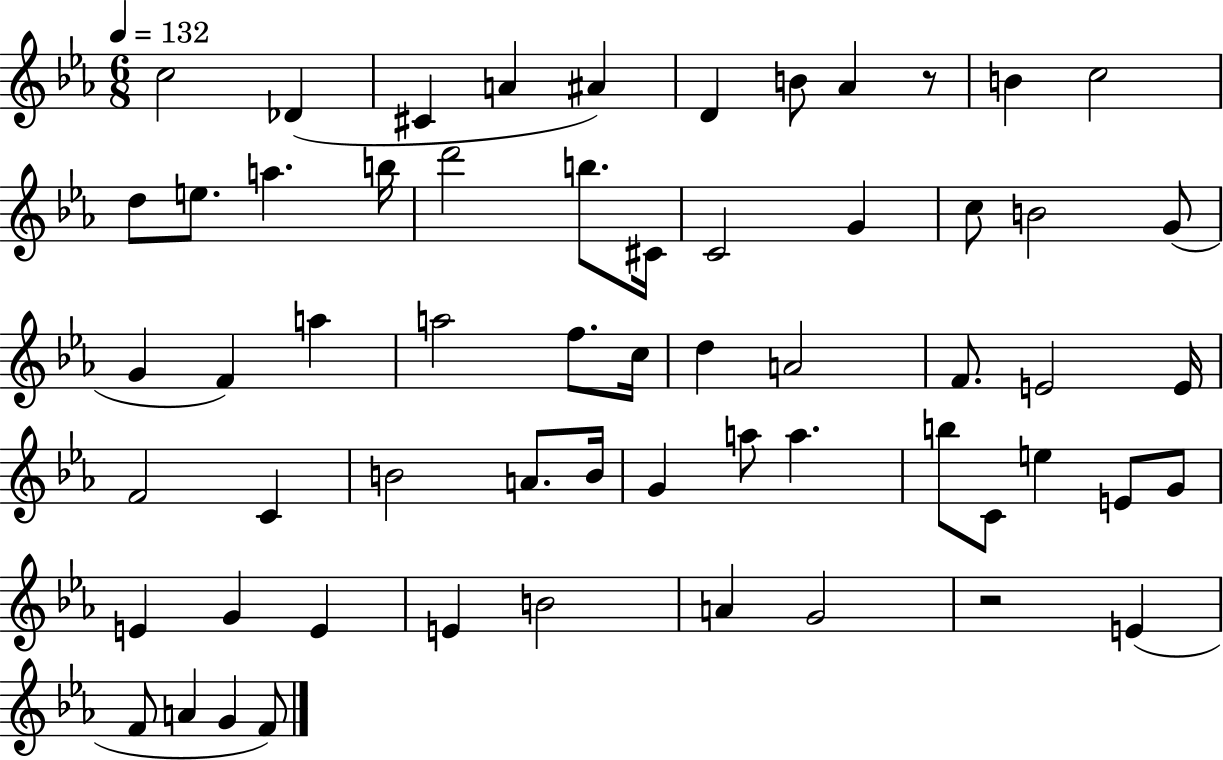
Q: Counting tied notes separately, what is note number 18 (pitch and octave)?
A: C4